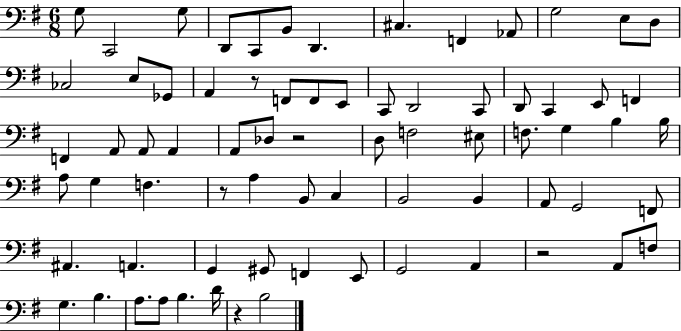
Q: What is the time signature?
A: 6/8